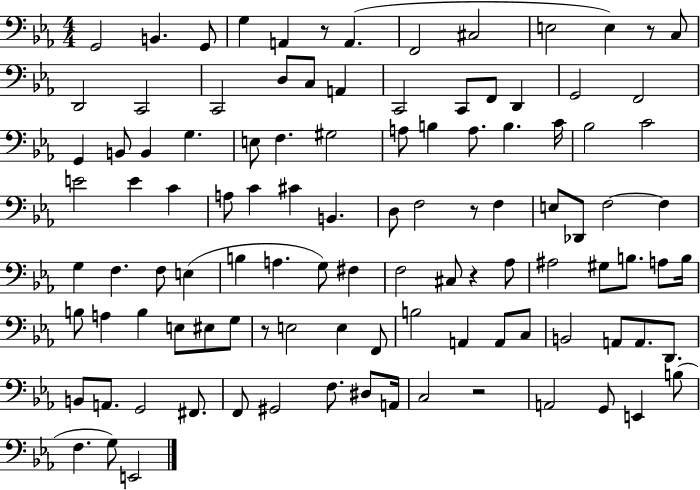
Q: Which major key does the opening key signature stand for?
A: Eb major